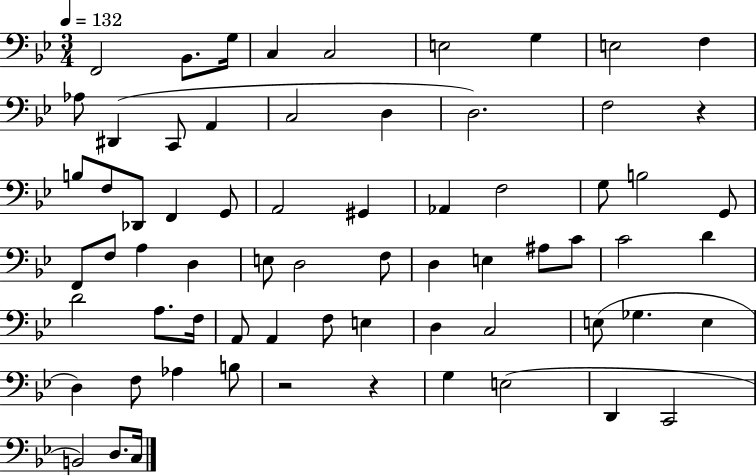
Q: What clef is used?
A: bass